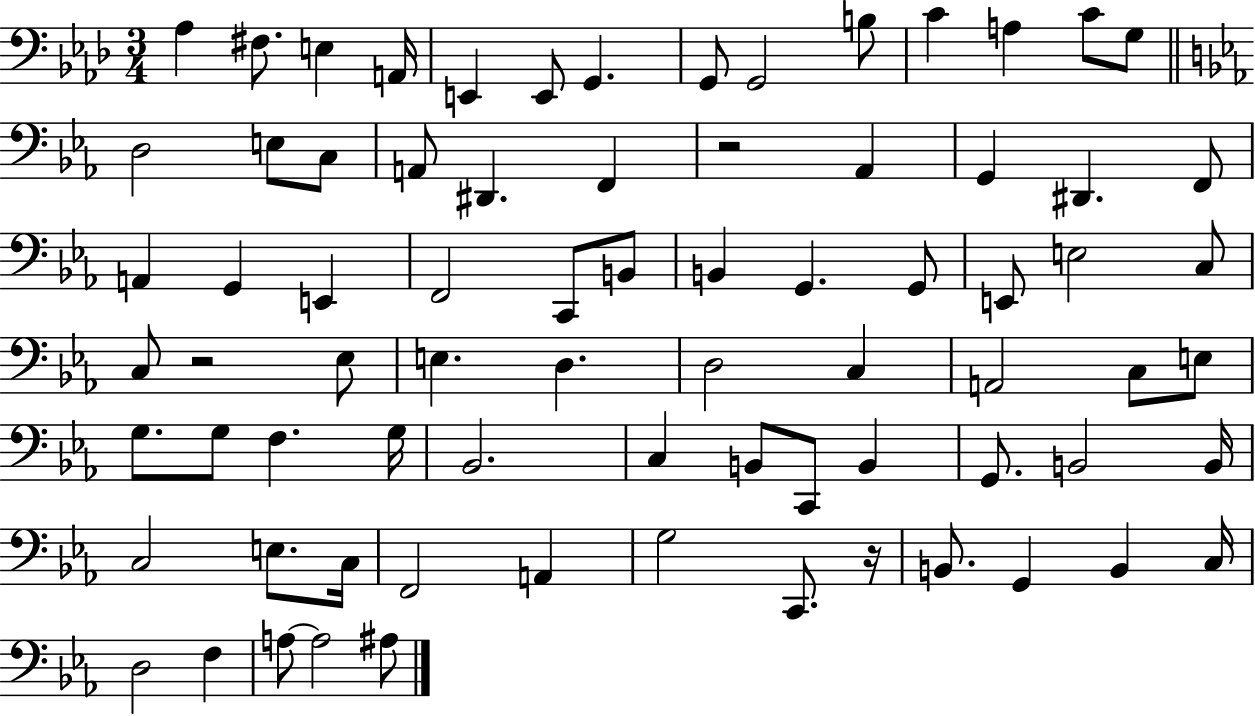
{
  \clef bass
  \numericTimeSignature
  \time 3/4
  \key aes \major
  aes4 fis8. e4 a,16 | e,4 e,8 g,4. | g,8 g,2 b8 | c'4 a4 c'8 g8 | \break \bar "||" \break \key ees \major d2 e8 c8 | a,8 dis,4. f,4 | r2 aes,4 | g,4 dis,4. f,8 | \break a,4 g,4 e,4 | f,2 c,8 b,8 | b,4 g,4. g,8 | e,8 e2 c8 | \break c8 r2 ees8 | e4. d4. | d2 c4 | a,2 c8 e8 | \break g8. g8 f4. g16 | bes,2. | c4 b,8 c,8 b,4 | g,8. b,2 b,16 | \break c2 e8. c16 | f,2 a,4 | g2 c,8. r16 | b,8. g,4 b,4 c16 | \break d2 f4 | a8~ a2 ais8 | \bar "|."
}